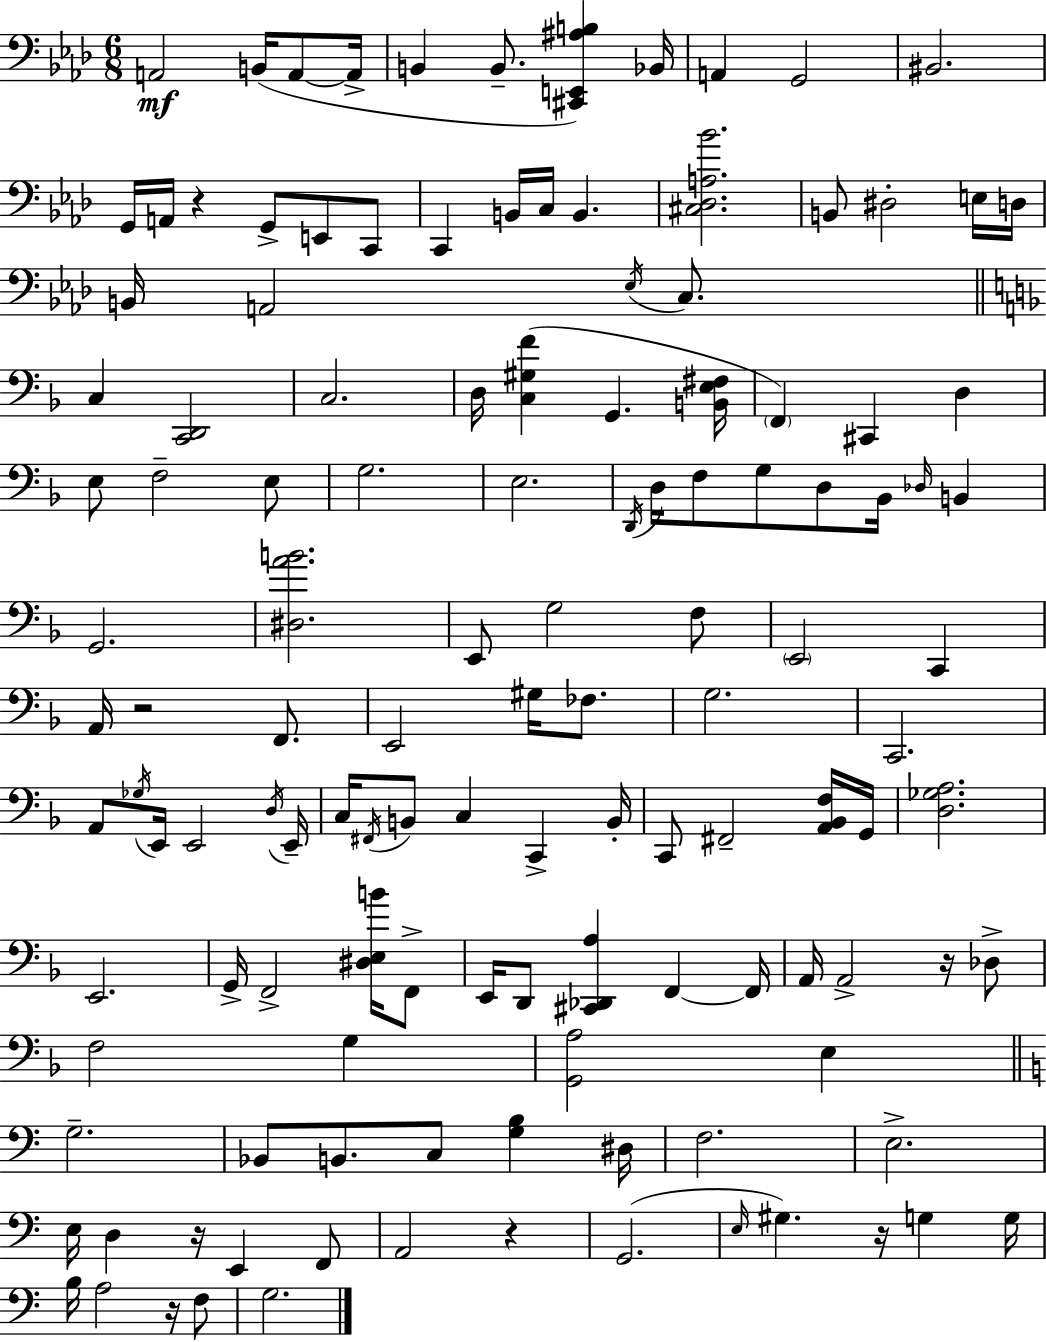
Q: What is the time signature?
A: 6/8